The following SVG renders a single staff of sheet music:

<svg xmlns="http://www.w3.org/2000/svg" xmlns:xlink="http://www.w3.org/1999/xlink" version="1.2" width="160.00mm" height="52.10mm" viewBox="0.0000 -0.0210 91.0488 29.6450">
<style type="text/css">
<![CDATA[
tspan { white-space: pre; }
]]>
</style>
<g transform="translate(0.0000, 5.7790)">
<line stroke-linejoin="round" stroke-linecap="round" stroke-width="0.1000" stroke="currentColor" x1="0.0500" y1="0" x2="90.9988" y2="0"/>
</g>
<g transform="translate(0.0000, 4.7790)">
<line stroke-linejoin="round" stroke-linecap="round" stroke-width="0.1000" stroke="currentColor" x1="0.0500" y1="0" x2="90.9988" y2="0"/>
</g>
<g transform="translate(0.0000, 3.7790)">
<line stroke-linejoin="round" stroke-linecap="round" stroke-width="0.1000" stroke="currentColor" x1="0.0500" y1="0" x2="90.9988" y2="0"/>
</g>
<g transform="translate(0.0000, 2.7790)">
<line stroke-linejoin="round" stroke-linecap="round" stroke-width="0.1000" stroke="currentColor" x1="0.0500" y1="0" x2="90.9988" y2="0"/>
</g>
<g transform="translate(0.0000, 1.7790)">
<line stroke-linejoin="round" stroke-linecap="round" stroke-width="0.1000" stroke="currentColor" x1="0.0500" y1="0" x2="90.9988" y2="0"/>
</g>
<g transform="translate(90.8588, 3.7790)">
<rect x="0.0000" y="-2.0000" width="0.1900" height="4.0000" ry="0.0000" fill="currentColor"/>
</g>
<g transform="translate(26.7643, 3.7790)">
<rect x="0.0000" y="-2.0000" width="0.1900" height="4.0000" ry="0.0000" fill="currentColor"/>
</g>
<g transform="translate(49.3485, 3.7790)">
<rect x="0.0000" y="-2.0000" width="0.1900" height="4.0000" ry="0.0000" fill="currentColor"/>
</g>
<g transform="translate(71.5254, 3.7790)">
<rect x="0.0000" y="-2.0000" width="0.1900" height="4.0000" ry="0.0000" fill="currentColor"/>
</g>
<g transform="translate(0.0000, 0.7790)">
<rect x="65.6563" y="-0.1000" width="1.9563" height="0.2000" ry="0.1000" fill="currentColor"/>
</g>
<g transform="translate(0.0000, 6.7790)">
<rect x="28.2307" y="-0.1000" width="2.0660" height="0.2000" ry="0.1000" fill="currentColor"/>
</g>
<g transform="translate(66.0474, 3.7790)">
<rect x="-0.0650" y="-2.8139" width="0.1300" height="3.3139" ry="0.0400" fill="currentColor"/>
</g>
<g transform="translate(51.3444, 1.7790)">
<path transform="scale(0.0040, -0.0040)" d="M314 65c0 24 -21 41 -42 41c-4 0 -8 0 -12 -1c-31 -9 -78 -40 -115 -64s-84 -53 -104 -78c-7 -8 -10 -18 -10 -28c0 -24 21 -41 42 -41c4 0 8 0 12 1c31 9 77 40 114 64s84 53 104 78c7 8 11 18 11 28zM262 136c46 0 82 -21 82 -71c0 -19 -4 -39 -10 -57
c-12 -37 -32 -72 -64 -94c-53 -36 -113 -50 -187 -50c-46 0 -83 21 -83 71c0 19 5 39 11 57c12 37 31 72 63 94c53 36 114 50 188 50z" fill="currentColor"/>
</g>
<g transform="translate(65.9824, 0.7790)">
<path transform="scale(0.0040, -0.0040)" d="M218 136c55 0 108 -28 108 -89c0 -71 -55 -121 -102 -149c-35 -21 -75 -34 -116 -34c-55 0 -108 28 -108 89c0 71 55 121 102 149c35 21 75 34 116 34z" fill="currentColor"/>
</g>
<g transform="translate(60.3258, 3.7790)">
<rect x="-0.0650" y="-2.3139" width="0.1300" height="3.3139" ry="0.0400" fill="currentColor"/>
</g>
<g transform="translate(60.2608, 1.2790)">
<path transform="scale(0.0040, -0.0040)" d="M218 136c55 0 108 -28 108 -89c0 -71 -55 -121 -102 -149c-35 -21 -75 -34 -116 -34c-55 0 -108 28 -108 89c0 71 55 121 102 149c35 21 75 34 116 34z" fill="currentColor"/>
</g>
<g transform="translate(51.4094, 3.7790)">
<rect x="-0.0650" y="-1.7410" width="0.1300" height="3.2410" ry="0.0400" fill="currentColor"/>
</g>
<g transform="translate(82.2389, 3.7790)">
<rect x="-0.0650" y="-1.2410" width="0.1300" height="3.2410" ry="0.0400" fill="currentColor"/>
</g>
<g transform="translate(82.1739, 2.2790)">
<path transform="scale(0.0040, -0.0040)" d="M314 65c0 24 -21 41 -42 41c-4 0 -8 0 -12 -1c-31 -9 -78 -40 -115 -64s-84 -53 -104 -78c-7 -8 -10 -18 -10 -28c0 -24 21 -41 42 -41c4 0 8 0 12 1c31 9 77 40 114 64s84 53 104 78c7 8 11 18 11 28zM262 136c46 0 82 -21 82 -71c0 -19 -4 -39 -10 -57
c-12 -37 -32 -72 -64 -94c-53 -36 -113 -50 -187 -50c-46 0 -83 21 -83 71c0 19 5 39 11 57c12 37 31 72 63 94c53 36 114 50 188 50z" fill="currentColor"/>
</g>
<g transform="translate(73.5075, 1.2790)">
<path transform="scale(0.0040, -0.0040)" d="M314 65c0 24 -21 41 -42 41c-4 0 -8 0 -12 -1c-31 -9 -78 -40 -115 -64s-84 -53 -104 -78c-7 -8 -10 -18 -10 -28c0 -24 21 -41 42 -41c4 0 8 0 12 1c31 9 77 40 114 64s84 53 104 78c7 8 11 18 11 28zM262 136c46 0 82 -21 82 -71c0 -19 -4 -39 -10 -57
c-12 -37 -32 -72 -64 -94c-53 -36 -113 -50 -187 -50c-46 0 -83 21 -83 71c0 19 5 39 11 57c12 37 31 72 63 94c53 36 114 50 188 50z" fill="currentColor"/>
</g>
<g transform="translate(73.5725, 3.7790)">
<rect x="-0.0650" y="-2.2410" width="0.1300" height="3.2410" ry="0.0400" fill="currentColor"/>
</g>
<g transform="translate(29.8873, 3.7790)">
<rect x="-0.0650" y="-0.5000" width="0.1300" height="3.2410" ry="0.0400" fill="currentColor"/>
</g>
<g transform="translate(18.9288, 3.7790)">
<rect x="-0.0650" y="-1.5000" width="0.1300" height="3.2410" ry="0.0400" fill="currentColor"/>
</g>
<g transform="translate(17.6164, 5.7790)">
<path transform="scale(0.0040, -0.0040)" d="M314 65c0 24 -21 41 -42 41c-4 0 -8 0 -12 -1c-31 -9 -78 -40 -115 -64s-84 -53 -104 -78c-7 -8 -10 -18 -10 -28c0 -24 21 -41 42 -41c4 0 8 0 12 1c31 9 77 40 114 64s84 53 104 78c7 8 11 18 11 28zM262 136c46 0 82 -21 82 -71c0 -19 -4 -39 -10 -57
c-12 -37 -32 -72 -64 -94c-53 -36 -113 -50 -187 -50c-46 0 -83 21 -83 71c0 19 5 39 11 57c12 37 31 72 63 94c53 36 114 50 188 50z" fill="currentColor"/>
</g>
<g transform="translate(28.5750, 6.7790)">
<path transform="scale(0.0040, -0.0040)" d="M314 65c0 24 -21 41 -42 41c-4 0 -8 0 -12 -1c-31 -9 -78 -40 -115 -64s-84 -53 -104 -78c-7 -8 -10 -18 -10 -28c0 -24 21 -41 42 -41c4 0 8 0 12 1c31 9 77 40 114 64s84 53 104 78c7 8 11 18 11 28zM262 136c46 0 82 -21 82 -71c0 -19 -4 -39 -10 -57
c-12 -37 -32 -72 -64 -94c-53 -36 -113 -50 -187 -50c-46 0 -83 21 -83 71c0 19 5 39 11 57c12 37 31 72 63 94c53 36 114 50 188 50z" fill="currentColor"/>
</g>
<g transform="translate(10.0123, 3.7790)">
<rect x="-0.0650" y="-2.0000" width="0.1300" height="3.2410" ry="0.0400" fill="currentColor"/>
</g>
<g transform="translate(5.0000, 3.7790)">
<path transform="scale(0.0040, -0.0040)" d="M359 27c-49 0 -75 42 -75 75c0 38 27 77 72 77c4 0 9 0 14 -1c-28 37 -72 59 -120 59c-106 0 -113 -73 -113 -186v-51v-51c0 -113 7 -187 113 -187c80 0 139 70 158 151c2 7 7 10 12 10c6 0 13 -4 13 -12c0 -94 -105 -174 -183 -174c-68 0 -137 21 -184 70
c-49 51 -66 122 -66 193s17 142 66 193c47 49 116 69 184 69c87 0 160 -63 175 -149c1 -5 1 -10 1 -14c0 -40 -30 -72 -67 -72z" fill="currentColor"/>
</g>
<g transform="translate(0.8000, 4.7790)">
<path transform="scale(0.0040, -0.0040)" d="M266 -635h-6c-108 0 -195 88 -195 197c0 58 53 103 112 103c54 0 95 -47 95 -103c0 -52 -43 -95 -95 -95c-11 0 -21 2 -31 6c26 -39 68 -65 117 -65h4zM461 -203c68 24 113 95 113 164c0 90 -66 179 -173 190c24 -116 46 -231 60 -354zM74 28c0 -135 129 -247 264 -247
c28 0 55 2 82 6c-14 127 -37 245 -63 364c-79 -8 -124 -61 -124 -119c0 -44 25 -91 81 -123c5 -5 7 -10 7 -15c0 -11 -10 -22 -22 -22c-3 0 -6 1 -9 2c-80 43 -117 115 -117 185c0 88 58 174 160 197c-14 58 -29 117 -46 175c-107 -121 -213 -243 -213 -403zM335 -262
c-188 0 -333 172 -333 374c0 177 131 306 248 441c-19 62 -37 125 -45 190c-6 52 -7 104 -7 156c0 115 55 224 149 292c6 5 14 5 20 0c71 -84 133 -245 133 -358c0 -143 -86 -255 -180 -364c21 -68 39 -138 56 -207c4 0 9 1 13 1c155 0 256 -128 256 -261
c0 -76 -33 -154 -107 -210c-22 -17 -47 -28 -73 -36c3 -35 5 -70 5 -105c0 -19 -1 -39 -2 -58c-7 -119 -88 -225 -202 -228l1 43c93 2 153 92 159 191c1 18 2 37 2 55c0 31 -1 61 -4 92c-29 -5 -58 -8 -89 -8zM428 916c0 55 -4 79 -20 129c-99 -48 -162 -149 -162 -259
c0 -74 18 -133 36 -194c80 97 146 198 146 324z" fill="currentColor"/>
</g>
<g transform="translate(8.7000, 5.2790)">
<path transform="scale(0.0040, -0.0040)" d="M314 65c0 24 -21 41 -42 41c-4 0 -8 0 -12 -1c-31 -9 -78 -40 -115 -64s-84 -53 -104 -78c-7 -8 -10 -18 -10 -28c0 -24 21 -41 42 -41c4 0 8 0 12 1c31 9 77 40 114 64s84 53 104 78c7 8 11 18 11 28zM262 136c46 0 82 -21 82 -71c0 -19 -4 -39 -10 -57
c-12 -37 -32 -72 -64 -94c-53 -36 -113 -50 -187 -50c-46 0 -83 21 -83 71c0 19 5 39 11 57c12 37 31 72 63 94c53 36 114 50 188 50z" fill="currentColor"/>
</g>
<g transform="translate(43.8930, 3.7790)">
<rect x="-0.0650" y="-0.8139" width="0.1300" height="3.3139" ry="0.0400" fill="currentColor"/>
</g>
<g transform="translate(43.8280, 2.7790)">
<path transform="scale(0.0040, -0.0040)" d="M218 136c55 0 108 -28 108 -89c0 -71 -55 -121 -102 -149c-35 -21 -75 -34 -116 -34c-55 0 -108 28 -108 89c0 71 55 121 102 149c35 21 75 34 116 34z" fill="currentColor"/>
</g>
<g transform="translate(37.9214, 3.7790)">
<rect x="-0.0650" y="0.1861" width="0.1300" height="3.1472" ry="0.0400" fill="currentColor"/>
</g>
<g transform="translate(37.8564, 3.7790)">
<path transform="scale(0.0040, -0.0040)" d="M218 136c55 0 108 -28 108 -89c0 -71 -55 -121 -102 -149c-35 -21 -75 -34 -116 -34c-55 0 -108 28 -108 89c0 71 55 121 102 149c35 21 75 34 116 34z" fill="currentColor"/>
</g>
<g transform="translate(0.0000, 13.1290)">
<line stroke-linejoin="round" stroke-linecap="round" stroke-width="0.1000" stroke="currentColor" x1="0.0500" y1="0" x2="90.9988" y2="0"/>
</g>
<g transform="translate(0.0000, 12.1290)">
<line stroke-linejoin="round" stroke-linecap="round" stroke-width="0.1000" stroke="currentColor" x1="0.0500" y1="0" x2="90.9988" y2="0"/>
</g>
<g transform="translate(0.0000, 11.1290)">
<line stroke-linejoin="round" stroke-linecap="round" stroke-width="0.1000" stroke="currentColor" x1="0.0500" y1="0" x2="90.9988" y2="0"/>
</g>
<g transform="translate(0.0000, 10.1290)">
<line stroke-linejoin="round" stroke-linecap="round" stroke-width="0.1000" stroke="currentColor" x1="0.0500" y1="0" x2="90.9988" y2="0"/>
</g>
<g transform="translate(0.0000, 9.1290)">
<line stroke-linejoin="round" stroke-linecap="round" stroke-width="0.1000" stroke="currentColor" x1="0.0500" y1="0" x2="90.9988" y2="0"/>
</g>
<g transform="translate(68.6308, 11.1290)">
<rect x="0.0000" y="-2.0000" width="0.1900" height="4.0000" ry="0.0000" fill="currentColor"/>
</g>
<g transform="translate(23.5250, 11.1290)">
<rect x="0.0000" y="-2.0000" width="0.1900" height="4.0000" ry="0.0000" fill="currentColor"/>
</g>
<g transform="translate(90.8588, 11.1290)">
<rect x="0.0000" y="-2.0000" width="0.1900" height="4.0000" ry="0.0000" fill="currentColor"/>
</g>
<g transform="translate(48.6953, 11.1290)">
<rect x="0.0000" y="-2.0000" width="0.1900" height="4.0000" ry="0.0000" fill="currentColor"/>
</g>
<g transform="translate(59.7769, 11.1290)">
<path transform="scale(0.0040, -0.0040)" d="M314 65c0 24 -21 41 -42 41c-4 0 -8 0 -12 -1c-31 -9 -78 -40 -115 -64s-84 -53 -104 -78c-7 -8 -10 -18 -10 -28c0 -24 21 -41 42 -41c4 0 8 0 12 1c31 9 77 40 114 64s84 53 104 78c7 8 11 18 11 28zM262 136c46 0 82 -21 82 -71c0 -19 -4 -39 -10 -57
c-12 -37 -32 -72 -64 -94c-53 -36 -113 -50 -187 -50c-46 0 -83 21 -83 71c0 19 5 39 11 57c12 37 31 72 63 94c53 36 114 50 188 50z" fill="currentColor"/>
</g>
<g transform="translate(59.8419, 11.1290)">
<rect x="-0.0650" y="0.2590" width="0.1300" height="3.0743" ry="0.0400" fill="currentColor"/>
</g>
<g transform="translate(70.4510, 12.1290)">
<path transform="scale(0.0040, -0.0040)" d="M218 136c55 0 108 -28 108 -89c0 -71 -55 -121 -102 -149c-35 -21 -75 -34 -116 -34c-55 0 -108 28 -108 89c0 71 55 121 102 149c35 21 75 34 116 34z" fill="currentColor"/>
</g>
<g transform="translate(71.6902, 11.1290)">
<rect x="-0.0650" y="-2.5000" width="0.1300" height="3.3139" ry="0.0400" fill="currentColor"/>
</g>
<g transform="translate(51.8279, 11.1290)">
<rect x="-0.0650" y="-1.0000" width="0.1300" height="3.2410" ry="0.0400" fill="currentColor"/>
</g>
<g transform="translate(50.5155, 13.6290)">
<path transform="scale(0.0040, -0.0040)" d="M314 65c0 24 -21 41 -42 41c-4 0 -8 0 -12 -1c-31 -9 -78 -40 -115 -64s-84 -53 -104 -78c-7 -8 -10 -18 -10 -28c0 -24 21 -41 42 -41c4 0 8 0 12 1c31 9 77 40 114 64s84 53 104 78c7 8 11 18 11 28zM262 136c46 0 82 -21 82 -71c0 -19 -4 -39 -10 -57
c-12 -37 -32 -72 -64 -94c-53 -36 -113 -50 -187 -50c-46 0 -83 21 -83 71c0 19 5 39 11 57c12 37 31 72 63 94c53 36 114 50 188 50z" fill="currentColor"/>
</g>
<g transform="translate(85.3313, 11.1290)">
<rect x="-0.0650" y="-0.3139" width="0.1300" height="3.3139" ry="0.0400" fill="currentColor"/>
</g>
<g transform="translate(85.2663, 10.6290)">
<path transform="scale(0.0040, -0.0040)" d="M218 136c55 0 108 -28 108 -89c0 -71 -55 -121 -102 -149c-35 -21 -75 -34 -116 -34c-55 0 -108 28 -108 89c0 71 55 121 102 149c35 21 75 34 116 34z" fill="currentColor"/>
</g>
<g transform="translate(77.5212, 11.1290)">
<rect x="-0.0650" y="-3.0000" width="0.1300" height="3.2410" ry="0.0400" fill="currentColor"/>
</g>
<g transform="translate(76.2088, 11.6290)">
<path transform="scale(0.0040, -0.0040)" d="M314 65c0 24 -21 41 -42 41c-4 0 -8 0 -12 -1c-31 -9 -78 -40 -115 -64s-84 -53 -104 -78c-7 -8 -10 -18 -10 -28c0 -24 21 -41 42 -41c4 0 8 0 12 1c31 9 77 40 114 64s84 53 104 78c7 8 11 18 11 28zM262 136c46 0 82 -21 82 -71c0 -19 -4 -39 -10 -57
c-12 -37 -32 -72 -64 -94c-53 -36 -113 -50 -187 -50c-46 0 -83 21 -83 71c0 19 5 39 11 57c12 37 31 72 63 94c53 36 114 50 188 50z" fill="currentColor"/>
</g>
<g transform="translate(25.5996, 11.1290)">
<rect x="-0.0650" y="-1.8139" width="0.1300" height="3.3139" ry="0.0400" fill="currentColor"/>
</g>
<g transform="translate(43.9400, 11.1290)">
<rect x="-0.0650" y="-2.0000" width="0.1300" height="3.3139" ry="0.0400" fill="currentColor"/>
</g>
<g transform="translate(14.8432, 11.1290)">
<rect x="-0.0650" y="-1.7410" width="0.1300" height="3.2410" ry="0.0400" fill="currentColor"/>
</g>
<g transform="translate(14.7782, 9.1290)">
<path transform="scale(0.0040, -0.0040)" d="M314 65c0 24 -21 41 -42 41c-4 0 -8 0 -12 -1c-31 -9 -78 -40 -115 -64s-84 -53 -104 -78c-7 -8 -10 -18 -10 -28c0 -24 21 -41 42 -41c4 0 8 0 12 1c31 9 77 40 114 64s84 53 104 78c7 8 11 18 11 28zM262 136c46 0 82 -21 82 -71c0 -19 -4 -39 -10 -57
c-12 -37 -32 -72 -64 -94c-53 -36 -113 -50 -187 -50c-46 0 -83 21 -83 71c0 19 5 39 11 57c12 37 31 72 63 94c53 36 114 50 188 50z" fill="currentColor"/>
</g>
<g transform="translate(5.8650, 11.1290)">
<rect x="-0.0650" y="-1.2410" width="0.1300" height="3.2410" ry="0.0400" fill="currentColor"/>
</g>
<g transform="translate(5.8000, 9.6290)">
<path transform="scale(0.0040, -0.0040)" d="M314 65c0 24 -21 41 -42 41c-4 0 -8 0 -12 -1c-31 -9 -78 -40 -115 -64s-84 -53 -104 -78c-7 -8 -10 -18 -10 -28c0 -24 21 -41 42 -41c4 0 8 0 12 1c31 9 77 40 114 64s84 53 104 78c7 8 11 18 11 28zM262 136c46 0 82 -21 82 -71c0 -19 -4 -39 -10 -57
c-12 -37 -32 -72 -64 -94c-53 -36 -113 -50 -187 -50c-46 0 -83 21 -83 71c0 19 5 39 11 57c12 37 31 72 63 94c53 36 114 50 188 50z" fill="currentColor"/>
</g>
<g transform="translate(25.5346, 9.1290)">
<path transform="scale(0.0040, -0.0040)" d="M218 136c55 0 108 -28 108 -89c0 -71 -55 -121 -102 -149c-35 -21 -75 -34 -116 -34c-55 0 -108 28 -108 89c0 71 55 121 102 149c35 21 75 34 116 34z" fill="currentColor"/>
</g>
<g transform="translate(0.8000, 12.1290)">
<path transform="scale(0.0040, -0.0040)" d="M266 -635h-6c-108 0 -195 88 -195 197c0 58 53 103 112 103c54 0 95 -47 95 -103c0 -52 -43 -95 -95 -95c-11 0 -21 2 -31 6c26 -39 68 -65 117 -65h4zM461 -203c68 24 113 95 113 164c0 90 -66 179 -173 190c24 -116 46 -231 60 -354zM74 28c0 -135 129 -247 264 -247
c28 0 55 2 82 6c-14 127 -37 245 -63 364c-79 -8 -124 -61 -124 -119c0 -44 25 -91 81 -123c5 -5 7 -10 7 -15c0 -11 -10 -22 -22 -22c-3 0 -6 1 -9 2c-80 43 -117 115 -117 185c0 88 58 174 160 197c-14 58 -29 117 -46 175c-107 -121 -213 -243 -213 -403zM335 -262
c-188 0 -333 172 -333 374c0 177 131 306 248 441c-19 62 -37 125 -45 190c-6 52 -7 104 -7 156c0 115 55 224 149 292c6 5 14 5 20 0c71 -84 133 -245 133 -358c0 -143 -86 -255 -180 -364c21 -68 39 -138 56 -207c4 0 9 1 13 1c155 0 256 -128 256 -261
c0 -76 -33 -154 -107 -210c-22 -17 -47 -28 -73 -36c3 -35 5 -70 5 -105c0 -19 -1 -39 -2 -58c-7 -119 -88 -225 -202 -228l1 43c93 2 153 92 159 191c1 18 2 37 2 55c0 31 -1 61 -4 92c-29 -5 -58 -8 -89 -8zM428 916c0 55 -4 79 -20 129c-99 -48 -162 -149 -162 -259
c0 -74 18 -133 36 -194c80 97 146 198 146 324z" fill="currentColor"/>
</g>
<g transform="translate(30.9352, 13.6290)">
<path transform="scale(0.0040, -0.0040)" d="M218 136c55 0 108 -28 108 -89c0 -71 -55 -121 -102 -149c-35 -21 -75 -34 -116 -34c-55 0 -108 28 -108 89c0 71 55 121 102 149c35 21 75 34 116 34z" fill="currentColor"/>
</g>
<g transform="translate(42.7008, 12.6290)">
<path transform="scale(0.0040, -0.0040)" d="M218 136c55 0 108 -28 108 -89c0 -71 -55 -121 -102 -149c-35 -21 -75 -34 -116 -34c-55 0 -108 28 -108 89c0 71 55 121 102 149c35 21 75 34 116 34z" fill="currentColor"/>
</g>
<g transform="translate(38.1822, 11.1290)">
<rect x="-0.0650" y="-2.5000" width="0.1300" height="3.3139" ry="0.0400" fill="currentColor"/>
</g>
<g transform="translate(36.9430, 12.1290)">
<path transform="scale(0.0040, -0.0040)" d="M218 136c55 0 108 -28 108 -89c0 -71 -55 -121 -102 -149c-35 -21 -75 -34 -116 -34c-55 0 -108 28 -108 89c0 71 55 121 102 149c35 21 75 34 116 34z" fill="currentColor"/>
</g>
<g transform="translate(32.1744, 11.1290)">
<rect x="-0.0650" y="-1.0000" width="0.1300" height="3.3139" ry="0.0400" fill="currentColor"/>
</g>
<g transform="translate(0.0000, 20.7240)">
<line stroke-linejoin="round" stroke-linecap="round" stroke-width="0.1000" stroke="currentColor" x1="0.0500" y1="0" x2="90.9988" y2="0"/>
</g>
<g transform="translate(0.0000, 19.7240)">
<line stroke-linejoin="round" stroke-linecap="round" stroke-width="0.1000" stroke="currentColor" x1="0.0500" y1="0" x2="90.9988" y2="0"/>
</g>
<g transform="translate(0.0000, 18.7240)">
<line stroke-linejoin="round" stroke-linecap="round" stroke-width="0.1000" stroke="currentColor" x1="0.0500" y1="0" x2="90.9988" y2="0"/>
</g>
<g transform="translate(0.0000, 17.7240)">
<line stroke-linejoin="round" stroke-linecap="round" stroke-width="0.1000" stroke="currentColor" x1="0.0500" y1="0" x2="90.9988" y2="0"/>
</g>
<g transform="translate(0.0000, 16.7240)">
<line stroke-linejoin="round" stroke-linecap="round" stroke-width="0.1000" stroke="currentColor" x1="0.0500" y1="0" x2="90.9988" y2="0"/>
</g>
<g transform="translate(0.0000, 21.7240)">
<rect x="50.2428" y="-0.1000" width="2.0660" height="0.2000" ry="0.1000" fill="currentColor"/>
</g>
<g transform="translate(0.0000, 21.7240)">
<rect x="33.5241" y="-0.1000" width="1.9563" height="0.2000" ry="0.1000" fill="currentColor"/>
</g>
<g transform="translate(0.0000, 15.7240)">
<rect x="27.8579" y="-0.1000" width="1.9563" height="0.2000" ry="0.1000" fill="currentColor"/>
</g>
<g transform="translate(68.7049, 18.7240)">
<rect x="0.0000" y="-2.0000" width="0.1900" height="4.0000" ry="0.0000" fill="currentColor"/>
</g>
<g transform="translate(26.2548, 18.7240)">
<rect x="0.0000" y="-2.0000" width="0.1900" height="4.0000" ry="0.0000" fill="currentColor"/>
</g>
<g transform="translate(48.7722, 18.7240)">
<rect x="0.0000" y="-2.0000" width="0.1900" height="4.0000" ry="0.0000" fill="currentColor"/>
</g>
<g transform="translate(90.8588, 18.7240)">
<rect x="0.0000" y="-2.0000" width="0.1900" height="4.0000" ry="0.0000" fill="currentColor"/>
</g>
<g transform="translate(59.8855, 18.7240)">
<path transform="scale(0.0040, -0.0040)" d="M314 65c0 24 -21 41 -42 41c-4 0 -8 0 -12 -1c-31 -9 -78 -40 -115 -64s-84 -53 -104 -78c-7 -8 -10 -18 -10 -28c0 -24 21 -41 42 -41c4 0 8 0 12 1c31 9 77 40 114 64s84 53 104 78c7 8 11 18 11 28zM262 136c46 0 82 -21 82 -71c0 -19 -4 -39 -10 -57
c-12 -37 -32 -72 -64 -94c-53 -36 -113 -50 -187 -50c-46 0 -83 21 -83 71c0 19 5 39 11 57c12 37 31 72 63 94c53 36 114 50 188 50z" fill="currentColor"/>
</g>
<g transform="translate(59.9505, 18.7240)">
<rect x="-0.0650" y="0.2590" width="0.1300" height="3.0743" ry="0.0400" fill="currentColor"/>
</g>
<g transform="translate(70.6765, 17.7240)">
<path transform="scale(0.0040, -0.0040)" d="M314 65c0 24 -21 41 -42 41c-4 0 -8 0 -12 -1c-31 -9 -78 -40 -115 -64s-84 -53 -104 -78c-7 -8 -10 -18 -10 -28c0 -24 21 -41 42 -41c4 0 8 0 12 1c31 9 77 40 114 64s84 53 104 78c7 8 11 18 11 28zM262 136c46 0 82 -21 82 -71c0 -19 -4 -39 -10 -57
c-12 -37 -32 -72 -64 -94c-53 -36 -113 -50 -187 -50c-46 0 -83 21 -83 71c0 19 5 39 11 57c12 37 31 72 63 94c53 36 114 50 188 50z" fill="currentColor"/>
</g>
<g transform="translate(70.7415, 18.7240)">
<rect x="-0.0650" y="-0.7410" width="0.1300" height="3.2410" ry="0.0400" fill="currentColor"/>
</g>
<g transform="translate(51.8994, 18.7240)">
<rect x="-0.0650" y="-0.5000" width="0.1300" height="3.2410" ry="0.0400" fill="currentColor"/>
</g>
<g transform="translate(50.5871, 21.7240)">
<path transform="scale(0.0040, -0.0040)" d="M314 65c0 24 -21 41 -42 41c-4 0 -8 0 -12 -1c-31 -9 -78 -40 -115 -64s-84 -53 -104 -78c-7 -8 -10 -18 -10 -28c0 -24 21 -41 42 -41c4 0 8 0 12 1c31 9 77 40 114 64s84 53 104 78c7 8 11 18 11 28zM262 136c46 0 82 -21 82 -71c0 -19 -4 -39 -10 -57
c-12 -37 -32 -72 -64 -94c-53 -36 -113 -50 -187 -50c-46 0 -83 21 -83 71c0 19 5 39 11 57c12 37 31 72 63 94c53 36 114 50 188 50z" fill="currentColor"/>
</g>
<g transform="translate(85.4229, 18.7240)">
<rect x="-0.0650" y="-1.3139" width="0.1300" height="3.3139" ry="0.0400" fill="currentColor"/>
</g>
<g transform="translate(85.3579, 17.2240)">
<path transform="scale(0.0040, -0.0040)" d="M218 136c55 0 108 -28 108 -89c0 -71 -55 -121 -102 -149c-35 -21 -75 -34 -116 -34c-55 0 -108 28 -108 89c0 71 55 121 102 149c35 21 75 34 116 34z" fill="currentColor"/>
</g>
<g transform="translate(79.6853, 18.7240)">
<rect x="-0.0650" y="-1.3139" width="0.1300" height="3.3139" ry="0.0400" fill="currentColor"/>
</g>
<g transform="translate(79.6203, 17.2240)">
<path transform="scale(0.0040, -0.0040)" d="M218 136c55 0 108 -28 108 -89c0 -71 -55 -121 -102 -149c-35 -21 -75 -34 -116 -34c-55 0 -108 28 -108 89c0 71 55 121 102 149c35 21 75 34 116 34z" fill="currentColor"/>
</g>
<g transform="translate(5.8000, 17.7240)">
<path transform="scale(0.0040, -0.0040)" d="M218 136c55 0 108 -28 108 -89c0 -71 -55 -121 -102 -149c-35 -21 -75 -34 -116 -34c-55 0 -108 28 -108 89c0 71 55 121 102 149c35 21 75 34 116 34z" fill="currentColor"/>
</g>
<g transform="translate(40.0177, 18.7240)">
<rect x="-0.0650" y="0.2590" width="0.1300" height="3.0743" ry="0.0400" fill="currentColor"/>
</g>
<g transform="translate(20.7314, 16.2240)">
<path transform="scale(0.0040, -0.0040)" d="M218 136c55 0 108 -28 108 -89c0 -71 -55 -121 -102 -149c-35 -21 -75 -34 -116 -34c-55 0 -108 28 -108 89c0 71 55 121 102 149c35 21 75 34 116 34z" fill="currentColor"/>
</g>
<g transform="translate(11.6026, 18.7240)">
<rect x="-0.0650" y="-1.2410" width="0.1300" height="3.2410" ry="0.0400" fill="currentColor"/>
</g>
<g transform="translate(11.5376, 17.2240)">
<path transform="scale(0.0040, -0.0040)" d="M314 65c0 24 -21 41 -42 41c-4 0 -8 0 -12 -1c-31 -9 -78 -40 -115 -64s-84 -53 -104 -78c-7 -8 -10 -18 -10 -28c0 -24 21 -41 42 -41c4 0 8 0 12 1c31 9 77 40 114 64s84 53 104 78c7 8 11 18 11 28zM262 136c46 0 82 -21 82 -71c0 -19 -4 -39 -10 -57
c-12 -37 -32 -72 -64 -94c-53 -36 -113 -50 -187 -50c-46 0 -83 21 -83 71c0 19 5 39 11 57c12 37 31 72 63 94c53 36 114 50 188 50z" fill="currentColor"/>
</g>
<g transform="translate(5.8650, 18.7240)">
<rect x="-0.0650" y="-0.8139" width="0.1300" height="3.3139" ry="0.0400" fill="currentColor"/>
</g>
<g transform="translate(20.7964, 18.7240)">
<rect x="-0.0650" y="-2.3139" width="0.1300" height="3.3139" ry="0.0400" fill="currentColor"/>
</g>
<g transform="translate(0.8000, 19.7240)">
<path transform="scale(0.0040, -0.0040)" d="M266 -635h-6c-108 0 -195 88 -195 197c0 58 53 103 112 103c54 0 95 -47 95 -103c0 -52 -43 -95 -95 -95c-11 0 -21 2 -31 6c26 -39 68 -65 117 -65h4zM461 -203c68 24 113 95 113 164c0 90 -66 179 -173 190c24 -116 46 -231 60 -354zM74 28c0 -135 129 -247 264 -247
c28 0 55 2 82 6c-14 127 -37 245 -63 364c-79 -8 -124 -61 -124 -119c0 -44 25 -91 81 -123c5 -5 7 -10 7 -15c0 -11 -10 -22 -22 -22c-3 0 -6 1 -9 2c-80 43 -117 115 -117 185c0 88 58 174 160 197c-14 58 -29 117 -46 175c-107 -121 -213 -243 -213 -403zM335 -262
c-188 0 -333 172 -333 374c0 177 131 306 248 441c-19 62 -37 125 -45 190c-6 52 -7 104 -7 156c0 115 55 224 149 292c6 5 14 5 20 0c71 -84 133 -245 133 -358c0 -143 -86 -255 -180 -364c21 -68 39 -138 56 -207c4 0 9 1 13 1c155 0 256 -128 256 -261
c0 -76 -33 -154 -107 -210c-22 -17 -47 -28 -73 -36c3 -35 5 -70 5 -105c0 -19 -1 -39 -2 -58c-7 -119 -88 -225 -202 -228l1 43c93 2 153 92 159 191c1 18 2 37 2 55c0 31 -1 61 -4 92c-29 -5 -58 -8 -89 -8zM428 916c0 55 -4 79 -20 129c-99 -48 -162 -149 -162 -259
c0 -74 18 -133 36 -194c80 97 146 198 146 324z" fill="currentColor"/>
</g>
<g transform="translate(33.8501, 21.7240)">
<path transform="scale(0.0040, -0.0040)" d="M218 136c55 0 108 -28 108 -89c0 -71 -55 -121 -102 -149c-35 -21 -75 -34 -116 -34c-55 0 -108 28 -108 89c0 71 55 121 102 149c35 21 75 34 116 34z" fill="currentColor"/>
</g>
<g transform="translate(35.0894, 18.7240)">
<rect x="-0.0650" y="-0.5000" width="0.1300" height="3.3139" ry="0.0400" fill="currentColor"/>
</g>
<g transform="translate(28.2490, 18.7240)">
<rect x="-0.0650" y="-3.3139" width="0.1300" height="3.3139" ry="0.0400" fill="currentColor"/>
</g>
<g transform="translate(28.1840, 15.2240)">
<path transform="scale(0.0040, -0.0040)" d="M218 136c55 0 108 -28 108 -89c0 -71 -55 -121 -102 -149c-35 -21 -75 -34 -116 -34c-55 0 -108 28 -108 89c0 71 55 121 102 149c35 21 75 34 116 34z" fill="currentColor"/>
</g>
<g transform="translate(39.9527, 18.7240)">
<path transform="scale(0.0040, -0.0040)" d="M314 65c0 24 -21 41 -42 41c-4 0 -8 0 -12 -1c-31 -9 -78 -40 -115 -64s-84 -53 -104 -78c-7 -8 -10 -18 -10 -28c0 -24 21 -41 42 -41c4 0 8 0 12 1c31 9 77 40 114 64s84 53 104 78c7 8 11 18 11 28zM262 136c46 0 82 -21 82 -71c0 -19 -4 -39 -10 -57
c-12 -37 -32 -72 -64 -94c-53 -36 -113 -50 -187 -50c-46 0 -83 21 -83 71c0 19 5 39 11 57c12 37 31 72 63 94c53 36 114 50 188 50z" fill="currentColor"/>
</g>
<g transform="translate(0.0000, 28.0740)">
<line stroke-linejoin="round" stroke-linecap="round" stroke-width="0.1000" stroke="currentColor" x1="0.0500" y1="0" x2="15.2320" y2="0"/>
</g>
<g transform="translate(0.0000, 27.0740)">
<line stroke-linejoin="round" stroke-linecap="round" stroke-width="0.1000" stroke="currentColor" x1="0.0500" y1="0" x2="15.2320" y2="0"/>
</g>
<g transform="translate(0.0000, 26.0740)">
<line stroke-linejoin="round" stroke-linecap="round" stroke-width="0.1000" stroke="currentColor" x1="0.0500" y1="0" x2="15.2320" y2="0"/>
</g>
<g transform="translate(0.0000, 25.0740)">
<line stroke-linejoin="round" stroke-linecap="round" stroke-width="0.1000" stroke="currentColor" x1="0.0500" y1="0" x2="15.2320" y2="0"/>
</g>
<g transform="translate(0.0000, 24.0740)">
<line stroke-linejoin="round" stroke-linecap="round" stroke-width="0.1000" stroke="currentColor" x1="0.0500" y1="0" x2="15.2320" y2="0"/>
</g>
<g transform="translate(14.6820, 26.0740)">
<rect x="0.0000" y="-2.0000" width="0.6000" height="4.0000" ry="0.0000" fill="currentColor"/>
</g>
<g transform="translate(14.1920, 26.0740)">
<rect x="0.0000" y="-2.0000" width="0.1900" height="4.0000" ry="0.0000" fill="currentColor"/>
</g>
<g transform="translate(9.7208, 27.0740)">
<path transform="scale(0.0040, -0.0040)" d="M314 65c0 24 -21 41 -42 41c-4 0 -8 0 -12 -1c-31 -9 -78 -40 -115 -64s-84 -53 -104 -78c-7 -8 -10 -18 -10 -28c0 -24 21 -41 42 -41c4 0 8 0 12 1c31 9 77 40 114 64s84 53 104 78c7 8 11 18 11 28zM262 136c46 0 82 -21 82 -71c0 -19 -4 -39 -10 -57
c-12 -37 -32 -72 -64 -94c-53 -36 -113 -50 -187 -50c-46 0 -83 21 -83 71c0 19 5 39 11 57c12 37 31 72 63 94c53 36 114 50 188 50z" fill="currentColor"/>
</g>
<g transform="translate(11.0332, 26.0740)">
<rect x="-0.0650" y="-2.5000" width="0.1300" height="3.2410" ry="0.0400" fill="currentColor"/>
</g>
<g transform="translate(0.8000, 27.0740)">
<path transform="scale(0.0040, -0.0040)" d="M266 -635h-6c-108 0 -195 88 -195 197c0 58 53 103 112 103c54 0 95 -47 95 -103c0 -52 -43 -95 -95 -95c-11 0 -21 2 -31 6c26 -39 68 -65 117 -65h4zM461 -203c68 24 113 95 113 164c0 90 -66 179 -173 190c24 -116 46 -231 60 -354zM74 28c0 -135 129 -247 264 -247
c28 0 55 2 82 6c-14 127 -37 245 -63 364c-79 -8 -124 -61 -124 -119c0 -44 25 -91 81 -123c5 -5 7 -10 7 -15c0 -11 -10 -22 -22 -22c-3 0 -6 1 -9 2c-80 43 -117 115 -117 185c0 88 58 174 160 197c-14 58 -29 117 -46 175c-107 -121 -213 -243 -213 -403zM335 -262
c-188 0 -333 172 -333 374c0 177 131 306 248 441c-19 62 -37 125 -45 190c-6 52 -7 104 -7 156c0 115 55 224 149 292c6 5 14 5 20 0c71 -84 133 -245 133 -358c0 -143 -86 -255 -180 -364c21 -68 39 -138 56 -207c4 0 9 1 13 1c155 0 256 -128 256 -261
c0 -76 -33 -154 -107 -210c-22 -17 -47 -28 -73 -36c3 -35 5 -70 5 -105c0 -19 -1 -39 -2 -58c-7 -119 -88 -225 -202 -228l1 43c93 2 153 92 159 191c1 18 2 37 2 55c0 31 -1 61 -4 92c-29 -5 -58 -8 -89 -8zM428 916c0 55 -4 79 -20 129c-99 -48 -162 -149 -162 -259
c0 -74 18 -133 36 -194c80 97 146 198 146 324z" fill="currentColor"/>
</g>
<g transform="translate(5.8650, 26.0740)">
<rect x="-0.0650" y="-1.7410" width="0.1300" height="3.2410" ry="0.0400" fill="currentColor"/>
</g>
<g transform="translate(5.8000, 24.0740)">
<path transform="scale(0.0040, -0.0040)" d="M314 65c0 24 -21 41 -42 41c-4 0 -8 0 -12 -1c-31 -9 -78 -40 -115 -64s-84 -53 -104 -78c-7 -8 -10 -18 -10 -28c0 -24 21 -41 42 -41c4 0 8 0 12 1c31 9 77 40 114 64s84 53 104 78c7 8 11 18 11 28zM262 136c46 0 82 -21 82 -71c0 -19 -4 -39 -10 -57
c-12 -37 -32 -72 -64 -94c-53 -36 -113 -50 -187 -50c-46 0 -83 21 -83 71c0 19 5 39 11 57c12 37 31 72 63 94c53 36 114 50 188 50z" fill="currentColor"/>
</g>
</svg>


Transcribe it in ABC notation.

X:1
T:
M:C
L:1/8
K:C
F4 E4 | C4 B2 d2 | f4 g2 a2 | g4 e4 |
e4 f4 | f2 D2 G2 F2 | D4 B4 | G2 A4 c2 |
d2 e4 g2 | b2 C2 B4 | C4 B4 | d4 e2 e2 |
f4 G4 |]